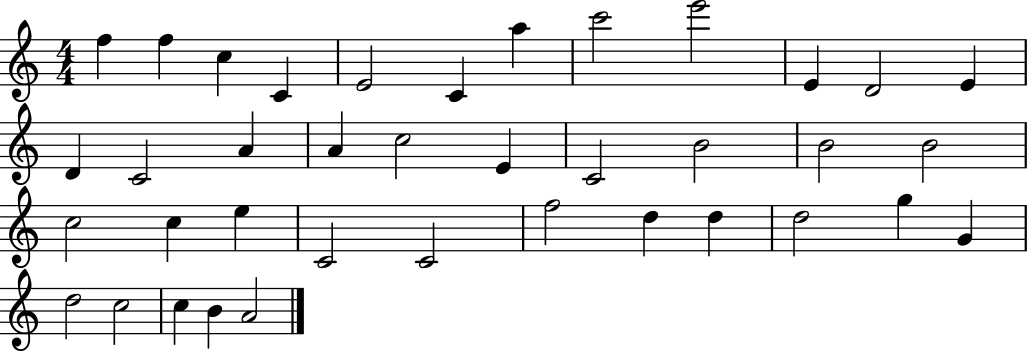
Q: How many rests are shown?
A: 0